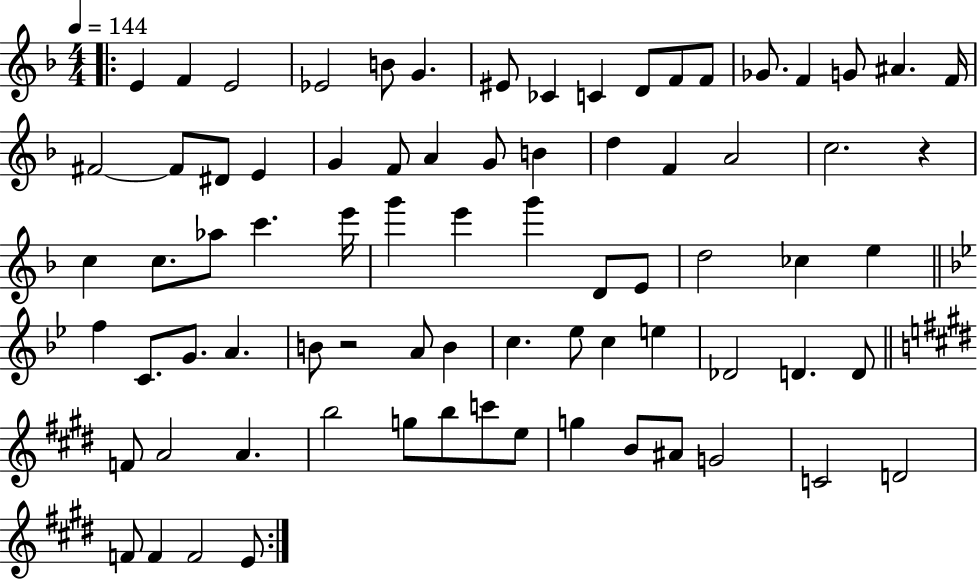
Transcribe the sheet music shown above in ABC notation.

X:1
T:
M:4/4
L:1/8
Q:1/4=144
K:F
|: E2 F2 E4 | _E4 =B G3 | ^E _C2 =C2 D F F | _G3/2 F2 =G ^A3 F/2 |
^F4- ^F ^D E2 | G2 F A2 G =B2 | d2 F2 A4 | c6 z2 |
c2 c3/2 _a c'3 e'/2 | g'2 e'2 g'2 D E | d4 _c2 e2 ||
K:Bb
f2 C3/2 G3/2 A3 | =B z4 A =B2 | c3 e c2 =e2 | _D4 =D3 =D ||
K:E
=F A4 A3 | b4 =g b =c' e | =g2 B ^A =G4 | =C4 =D4 |
=F =F2 =F4 E :|